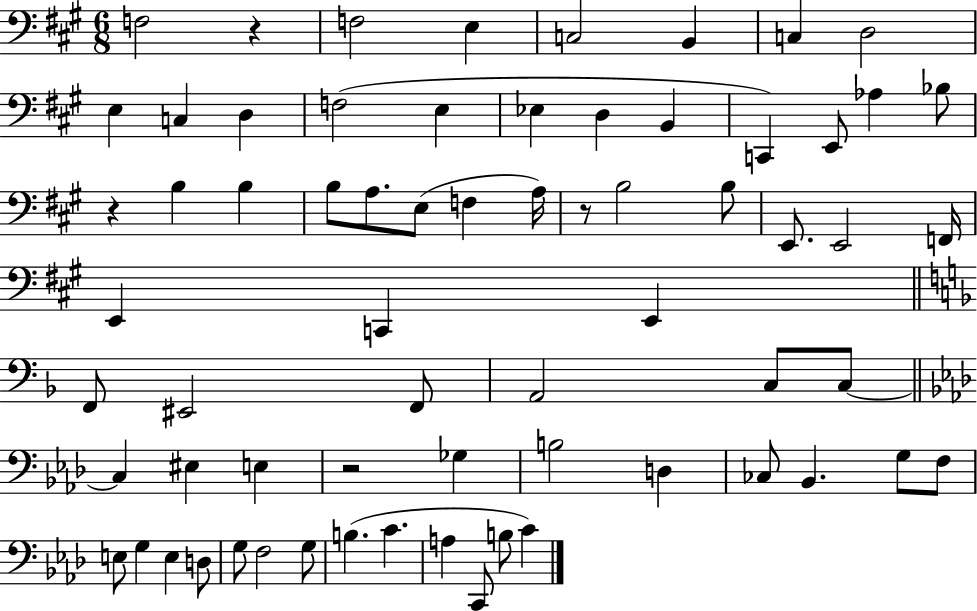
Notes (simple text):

F3/h R/q F3/h E3/q C3/h B2/q C3/q D3/h E3/q C3/q D3/q F3/h E3/q Eb3/q D3/q B2/q C2/q E2/e Ab3/q Bb3/e R/q B3/q B3/q B3/e A3/e. E3/e F3/q A3/s R/e B3/h B3/e E2/e. E2/h F2/s E2/q C2/q E2/q F2/e E#2/h F2/e A2/h C3/e C3/e C3/q E#3/q E3/q R/h Gb3/q B3/h D3/q Cb3/e Bb2/q. G3/e F3/e E3/e G3/q E3/q D3/e G3/e F3/h G3/e B3/q. C4/q. A3/q C2/e B3/e C4/q